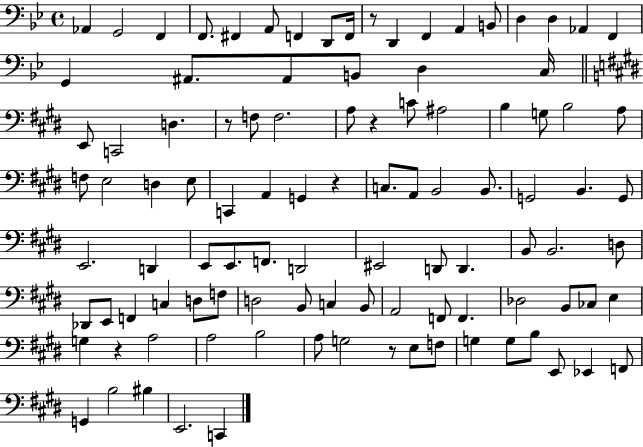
{
  \clef bass
  \time 4/4
  \defaultTimeSignature
  \key bes \major
  aes,4 g,2 f,4 | f,8. fis,4 a,8 f,4 d,8 f,16 | r8 d,4 f,4 a,4 b,8 | d4 d4 aes,4 f,4 | \break g,4 ais,8. ais,8 b,8 d4 c16 | \bar "||" \break \key e \major e,8 c,2 d4. | r8 f8 f2. | a8 r4 c'8 ais2 | b4 g8 b2 a8 | \break f8 e2 d4 e8 | c,4 a,4 g,4 r4 | c8. a,8 b,2 b,8. | g,2 b,4. g,8 | \break e,2. d,4 | e,8 e,8. f,8. d,2 | eis,2 d,8 d,4. | b,8 b,2. d8 | \break des,8 e,8 f,4 c4 d8 f8 | d2 b,8 c4 b,8 | a,2 f,8 f,4. | des2 b,8 ces8 e4 | \break g4 r4 a2 | a2 b2 | a8 g2 r8 e8 f8 | g4 g8 b8 e,8 ees,4 f,8 | \break g,4 b2 bis4 | e,2. c,4 | \bar "|."
}